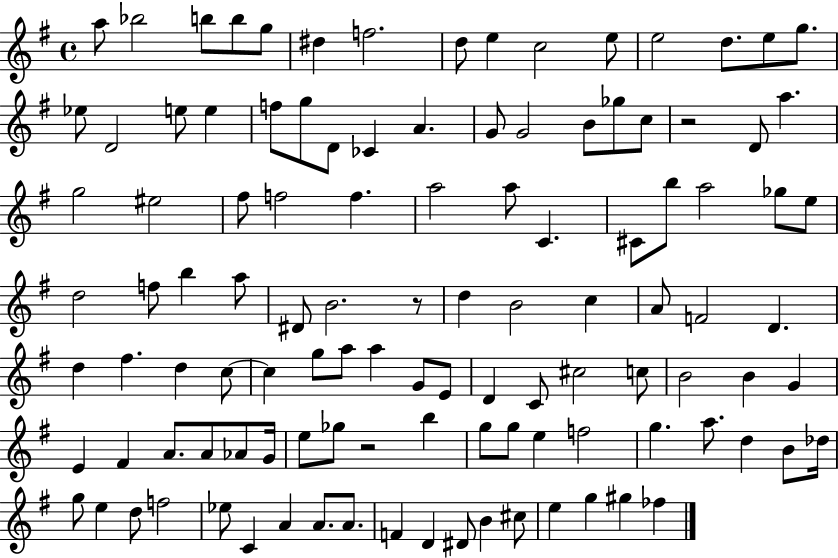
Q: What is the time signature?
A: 4/4